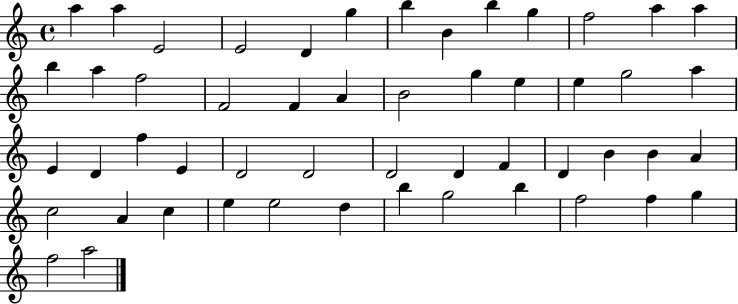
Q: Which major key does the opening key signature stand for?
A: C major